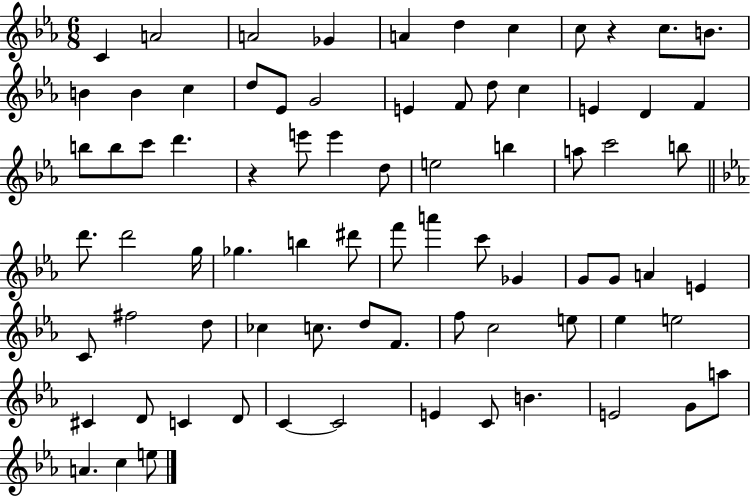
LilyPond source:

{
  \clef treble
  \numericTimeSignature
  \time 6/8
  \key ees \major
  c'4 a'2 | a'2 ges'4 | a'4 d''4 c''4 | c''8 r4 c''8. b'8. | \break b'4 b'4 c''4 | d''8 ees'8 g'2 | e'4 f'8 d''8 c''4 | e'4 d'4 f'4 | \break b''8 b''8 c'''8 d'''4. | r4 e'''8 e'''4 d''8 | e''2 b''4 | a''8 c'''2 b''8 | \break \bar "||" \break \key c \minor d'''8. d'''2 g''16 | ges''4. b''4 dis'''8 | f'''8 a'''4 c'''8 ges'4 | g'8 g'8 a'4 e'4 | \break c'8 fis''2 d''8 | ces''4 c''8. d''8 f'8. | f''8 c''2 e''8 | ees''4 e''2 | \break cis'4 d'8 c'4 d'8 | c'4~ c'2 | e'4 c'8 b'4. | e'2 g'8 a''8 | \break a'4. c''4 e''8 | \bar "|."
}